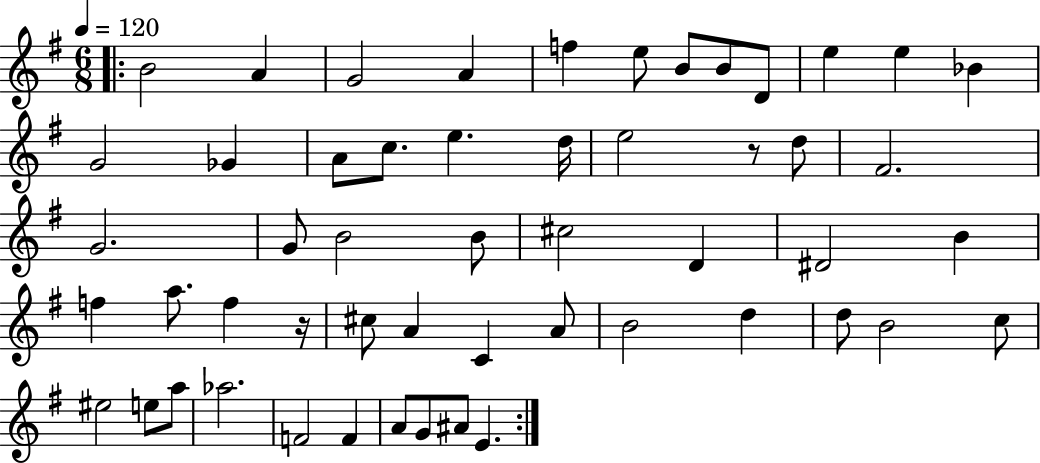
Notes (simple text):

B4/h A4/q G4/h A4/q F5/q E5/e B4/e B4/e D4/e E5/q E5/q Bb4/q G4/h Gb4/q A4/e C5/e. E5/q. D5/s E5/h R/e D5/e F#4/h. G4/h. G4/e B4/h B4/e C#5/h D4/q D#4/h B4/q F5/q A5/e. F5/q R/s C#5/e A4/q C4/q A4/e B4/h D5/q D5/e B4/h C5/e E#5/h E5/e A5/e Ab5/h. F4/h F4/q A4/e G4/e A#4/e E4/q.